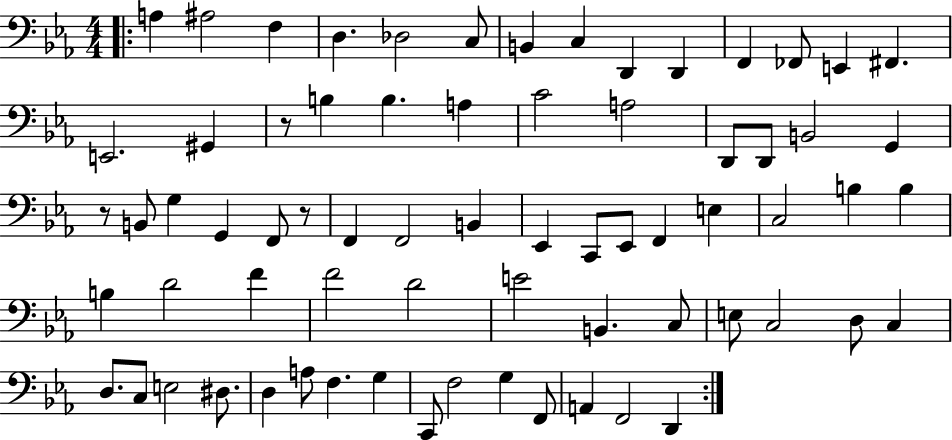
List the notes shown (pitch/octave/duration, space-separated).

A3/q A#3/h F3/q D3/q. Db3/h C3/e B2/q C3/q D2/q D2/q F2/q Fb2/e E2/q F#2/q. E2/h. G#2/q R/e B3/q B3/q. A3/q C4/h A3/h D2/e D2/e B2/h G2/q R/e B2/e G3/q G2/q F2/e R/e F2/q F2/h B2/q Eb2/q C2/e Eb2/e F2/q E3/q C3/h B3/q B3/q B3/q D4/h F4/q F4/h D4/h E4/h B2/q. C3/e E3/e C3/h D3/e C3/q D3/e. C3/e E3/h D#3/e. D3/q A3/e F3/q. G3/q C2/e F3/h G3/q F2/e A2/q F2/h D2/q